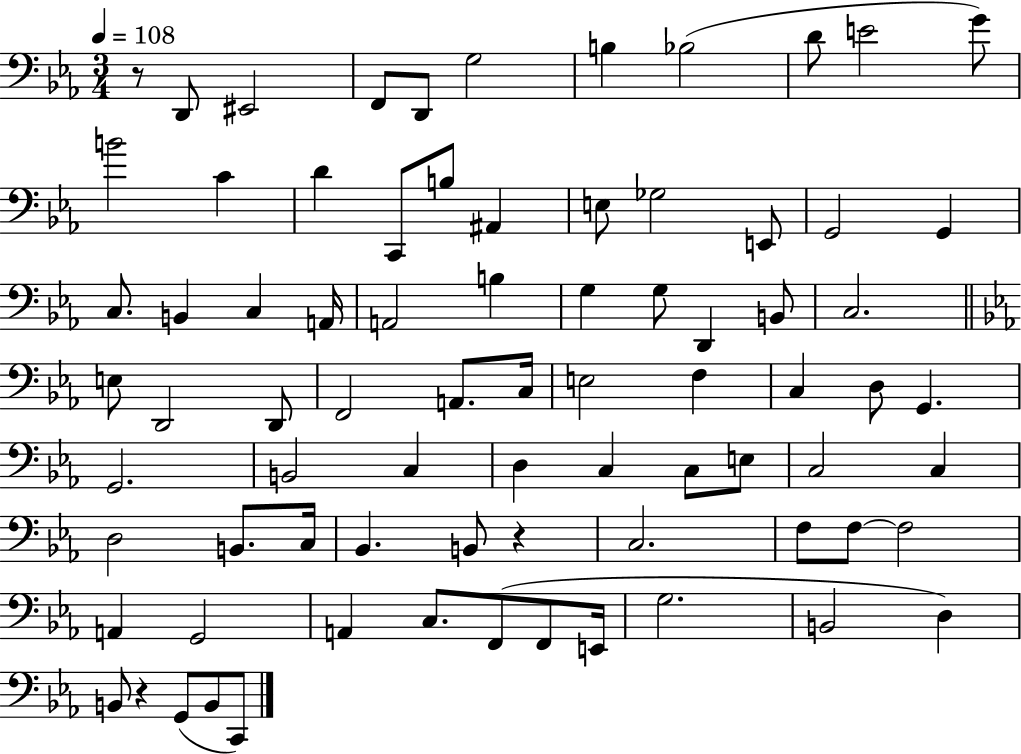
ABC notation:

X:1
T:
M:3/4
L:1/8
Q:1/4=108
K:Eb clef=bass
z D,, ^E,,4 | F,, D,, G,4 | =B,2 (_B,4 | D =E4 G) |
=B4 C2 | D2 C,, =B, ^A,,2 | =E, _G,4 =E,, | G,,4 G,,2 |
C,3/2 =B,,2 C,2 =A,,/2 | =A,,4 =B,2 | G,2 G, D,,2 =B,, | C,6 ||
K:Cm clef=bass
=E, D,,4 D,, | F,,4 =A,,3/2 C,/2 | =E,4 F,2 | C,2 D, G,,3 |
G,,6 | =B,,4 C,2 | D,2 C,2 C, =E, | C,4 C,2 |
D,4 =B,,3/2 C,/2 | B,,3 =B,, z2 | C,6 | F, F,- F,4 |
=A,,2 G,,4 | =A,,2 C,3/2 (F,, F,, =E,,/2 | G,6 | =B,,4 D,2) |
=B,, z2 (G,, =B,, C,,) |]